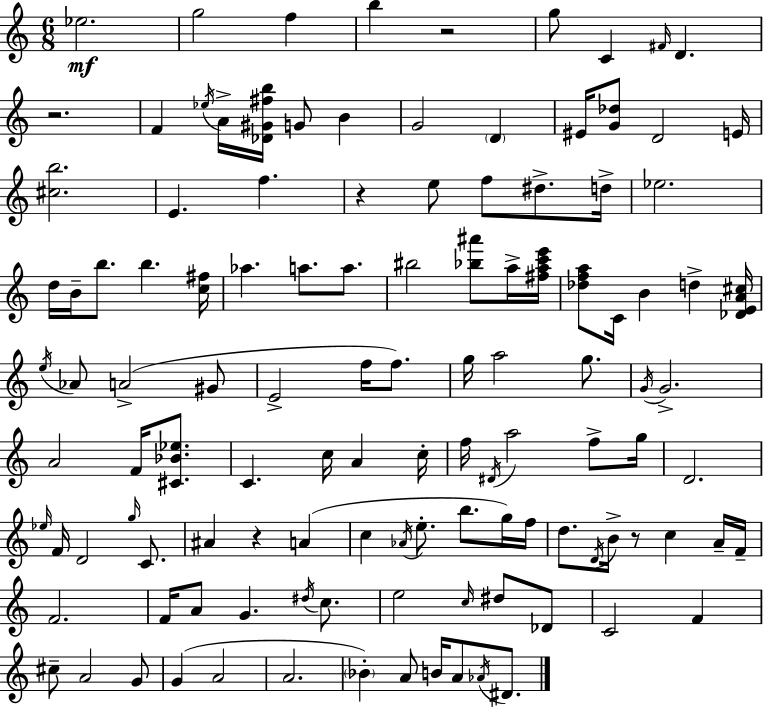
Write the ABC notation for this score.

X:1
T:
M:6/8
L:1/8
K:C
!mf!_e6 | g4 f2 | b2 z4 | g C2 {^F/2} D3 |
z6 | F2 {/_e/2} !accent!A/2 [_D^G^fb]/2 =G B2 | G4 D2 | ^E/2 [G_d] =D4 =E/2 |
[^cb]6 | E3 f3 | z2 e f !accent!^d3/2 !accent!=d/2 | _e6 |
d/2 !tenuto!B/2 b3/2 b3 [c^f]/2 | _a3 =a3/2 =a3/2 | ^b4 [_b^a'] !accent!=a/2 [^f=ac'e']/2 | [_dfa] C/2 B2 !accent!=d2 [_DEA^c]/2 |
{/e/2} _A (!accent!=A4 ^G | !accent!E4 f/2 f3/2) | g/2 a4 g3/2 | {/G/2} !accent!G6 |
A4 F/2 [^C_B_e]3/2 | C3 c/2 A2 .c/2 | f/2 {/^D/2} a4 !accent!f g/2 | D6 |
{_e/2} F/2 D4 {g/2} C3/2 | ^A2 z2 (=A2 | c2 {/_A/2} .e3/2 b3/2 g/2) f/2 | d3/2 {/D/2} !accent!B/2 z c2 !tenuto!A/2 !tenuto!F/2 |
F6 | F/2 A G3 {/^d/2} c3/2 | e4 {c/2} ^d _D | C4 F2 |
!tenuto!^c A4 G | (G2 A4 | A6 | ._B2) A =B/2 A {/_A/2} ^D3/2 |]